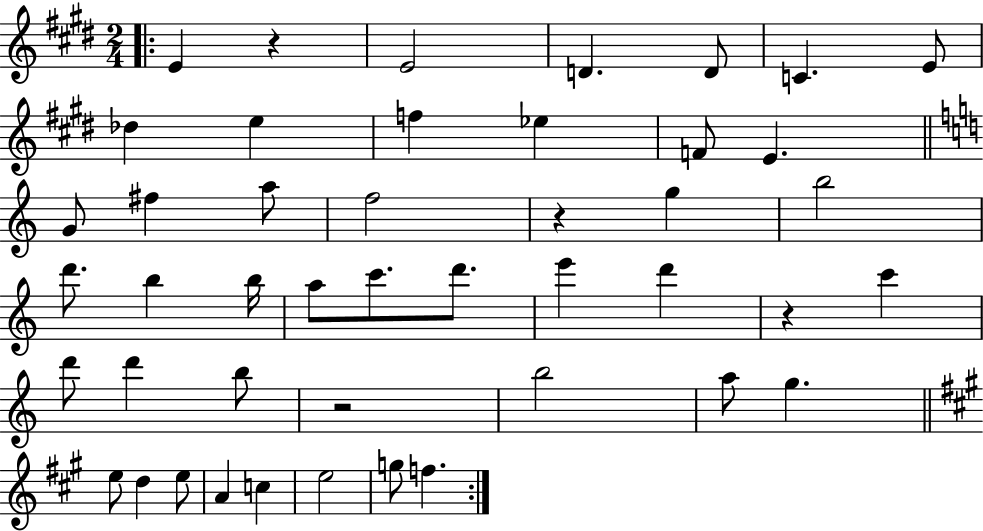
E4/q R/q E4/h D4/q. D4/e C4/q. E4/e Db5/q E5/q F5/q Eb5/q F4/e E4/q. G4/e F#5/q A5/e F5/h R/q G5/q B5/h D6/e. B5/q B5/s A5/e C6/e. D6/e. E6/q D6/q R/q C6/q D6/e D6/q B5/e R/h B5/h A5/e G5/q. E5/e D5/q E5/e A4/q C5/q E5/h G5/e F5/q.